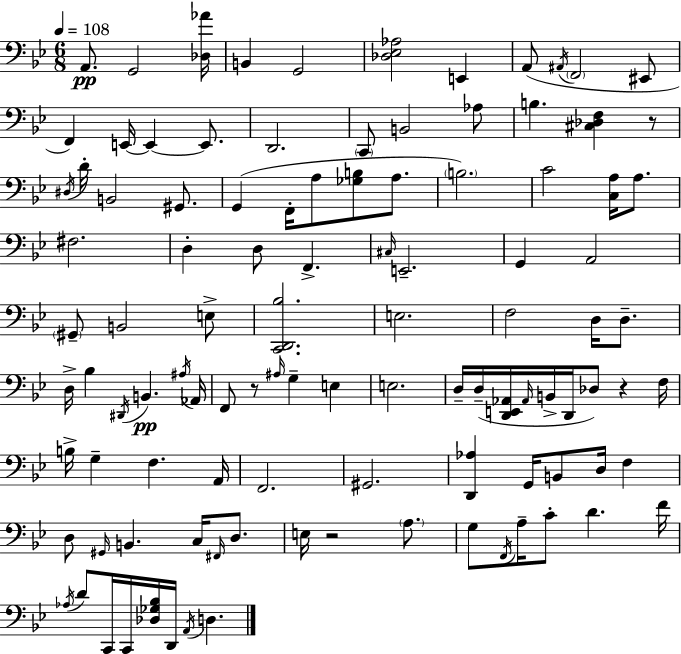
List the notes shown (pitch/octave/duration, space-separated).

A2/e. G2/h [Db3,Ab4]/s B2/q G2/h [Db3,Eb3,Ab3]/h E2/q A2/e {A#2/s} F2/h E#2/e F2/q E2/s E2/q E2/e. D2/h. C2/e B2/h Ab3/e B3/q. [C#3,Db3,F3]/q R/e {D#3/s} D4/s B2/h G#2/e. G2/q F2/s A3/e [Gb3,B3]/e A3/e. B3/h. C4/h [C3,A3]/s A3/e. F#3/h. D3/q D3/e F2/q. {C#3/s} E2/h. G2/q A2/h G#2/e B2/h E3/e [C2,D2,Bb3]/h. E3/h. F3/h D3/s D3/e. D3/s Bb3/q {D#2/s} B2/q. {A#3/s} Ab2/s F2/e R/e {A#3/s} G3/q E3/q E3/h. D3/s D3/s [D2,E2,Ab2]/s {Ab2/s} B2/s D2/s Db3/e R/q F3/s B3/s G3/q F3/q. A2/s F2/h. G#2/h. [D2,Ab3]/q G2/s B2/e D3/s F3/q D3/e {G#2/s} B2/q. C3/s {F#2/s} D3/e. E3/s R/h A3/e. G3/e {F2/s} A3/s C4/e D4/q. F4/s {Ab3/s} D4/e C2/s C2/s [Db3,Gb3,Bb3]/s D2/s {A2/s} D3/q.